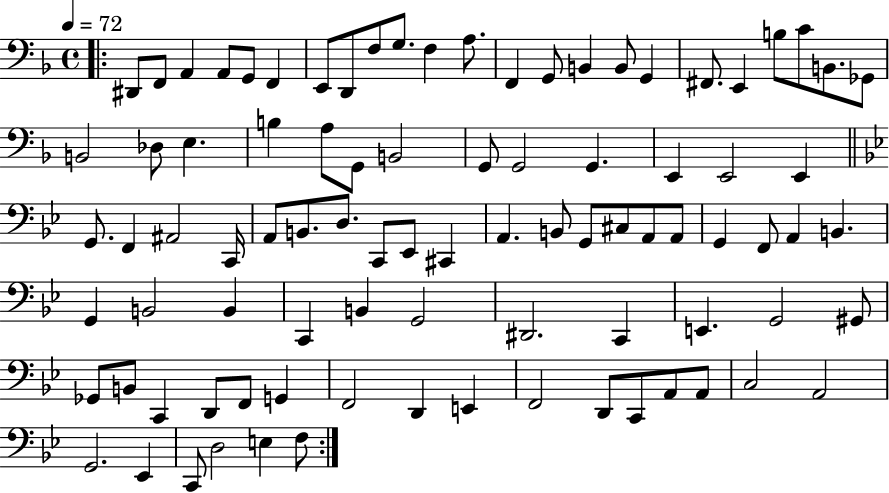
D#2/e F2/e A2/q A2/e G2/e F2/q E2/e D2/e F3/e G3/e. F3/q A3/e. F2/q G2/e B2/q B2/e G2/q F#2/e. E2/q B3/e C4/e B2/e. Gb2/e B2/h Db3/e E3/q. B3/q A3/e G2/e B2/h G2/e G2/h G2/q. E2/q E2/h E2/q G2/e. F2/q A#2/h C2/s A2/e B2/e. D3/e. C2/e Eb2/e C#2/q A2/q. B2/e G2/e C#3/e A2/e A2/e G2/q F2/e A2/q B2/q. G2/q B2/h B2/q C2/q B2/q G2/h D#2/h. C2/q E2/q. G2/h G#2/e Gb2/e B2/e C2/q D2/e F2/e G2/q F2/h D2/q E2/q F2/h D2/e C2/e A2/e A2/e C3/h A2/h G2/h. Eb2/q C2/e D3/h E3/q F3/e